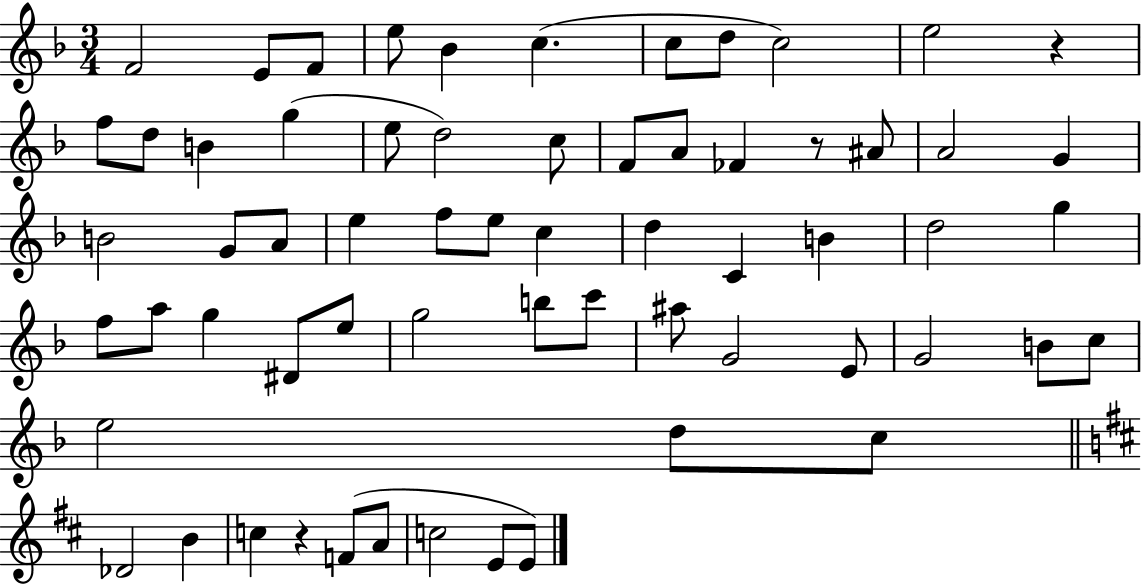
{
  \clef treble
  \numericTimeSignature
  \time 3/4
  \key f \major
  f'2 e'8 f'8 | e''8 bes'4 c''4.( | c''8 d''8 c''2) | e''2 r4 | \break f''8 d''8 b'4 g''4( | e''8 d''2) c''8 | f'8 a'8 fes'4 r8 ais'8 | a'2 g'4 | \break b'2 g'8 a'8 | e''4 f''8 e''8 c''4 | d''4 c'4 b'4 | d''2 g''4 | \break f''8 a''8 g''4 dis'8 e''8 | g''2 b''8 c'''8 | ais''8 g'2 e'8 | g'2 b'8 c''8 | \break e''2 d''8 c''8 | \bar "||" \break \key d \major des'2 b'4 | c''4 r4 f'8( a'8 | c''2 e'8 e'8) | \bar "|."
}